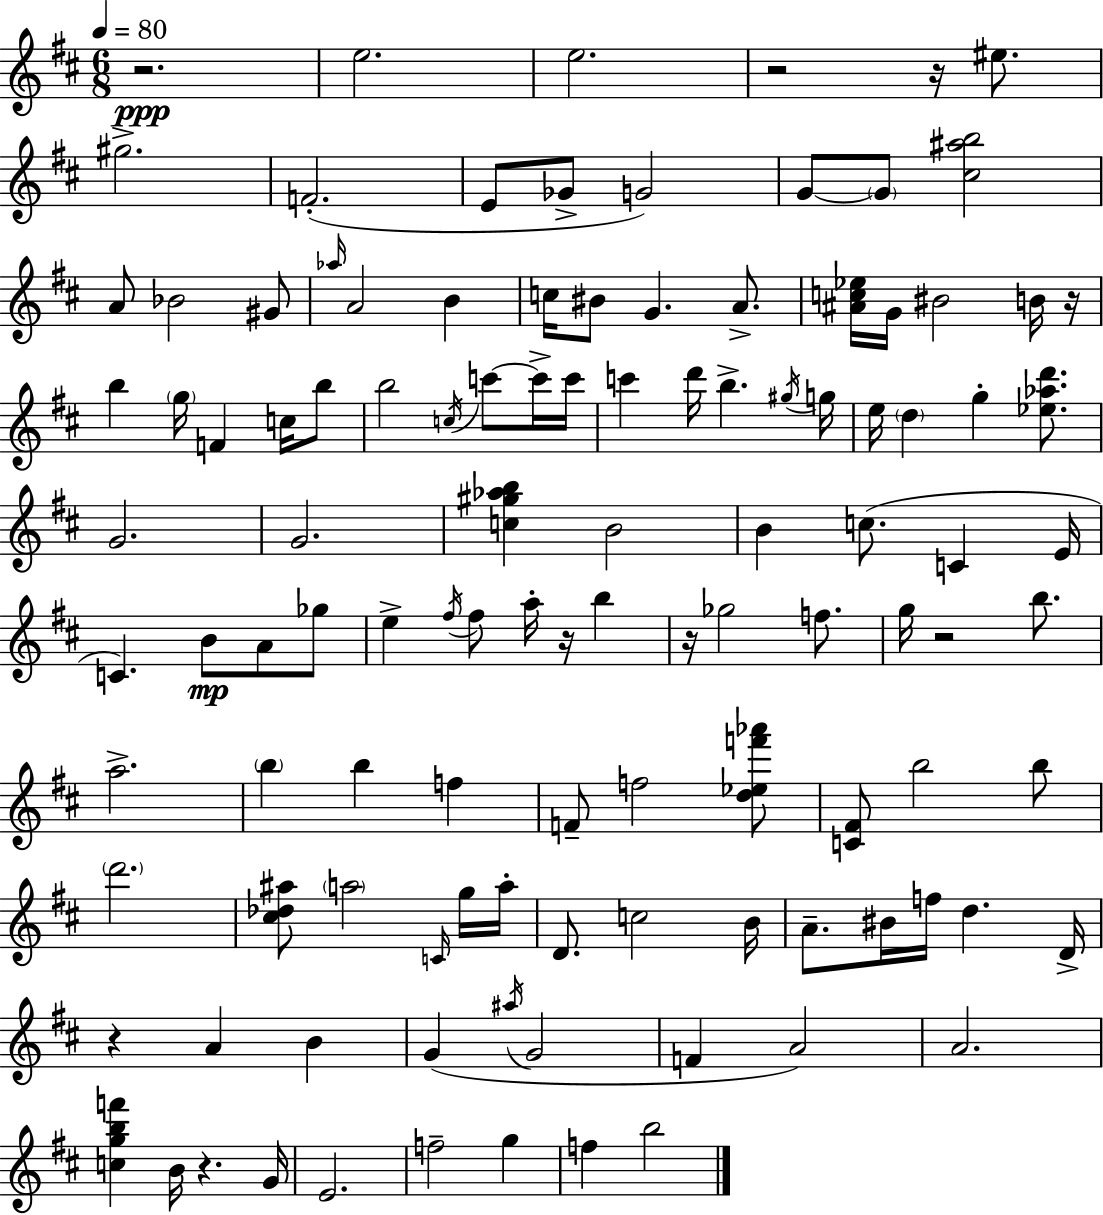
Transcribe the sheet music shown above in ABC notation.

X:1
T:
M:6/8
L:1/8
Q:1/4=80
K:D
!ppp!z6 | e6 | e6 | z4 z/2 ^e3/2 |
!accent!^g6 | (.=F6 | E !accent!_G =G4) | G- G [c^ab]4 |
A _B4 ^G | {_a/2} =A4 B2 | =c/2 ^B G3 !accent!A3/2 | [^A=c_e]/2 G/2 ^B4 =B/2 z/2 |
b2 g/2 =F2 =c/2 b | b4 {/=c/2} =c'- !accent!=c'/2 =c'/2 | =c'2 d'/2 !accent!b3 {/^g/2} =g/2 | e/2 d2 .g2 [_e_ad']3/2 |
G6 | G6 | [=c^g_ab]2 B4 | B2 (=c3/2 =C2 E/2 |
=C3) !mp!B A _g | !accent!e2 {/f/2} f .a/2 z/2 b2 | z/2 _g4 =f3/2 | g/2 z4 b3/2 |
!accent!a6 | b2 b2 =f2 | !tenuto!=F =f4 [d_e=f'_a'] | [=CF] b4 b |
d'6 | [c_d^a] =a4 {=C/2} g/2 .=a/2 | D3/2 =c4 B/2 | !tenuto!A3/2 ^B/2 =f/2 d3 !accent!D/2 |
z2 A2 B2 | (G2 {/^a/2} G4 | =F2 A4) | A6 |
[=cgb=f']2 B/2 z3 G/2 | E6 | !tenuto!=f4 g2 | =f2 b4 |]